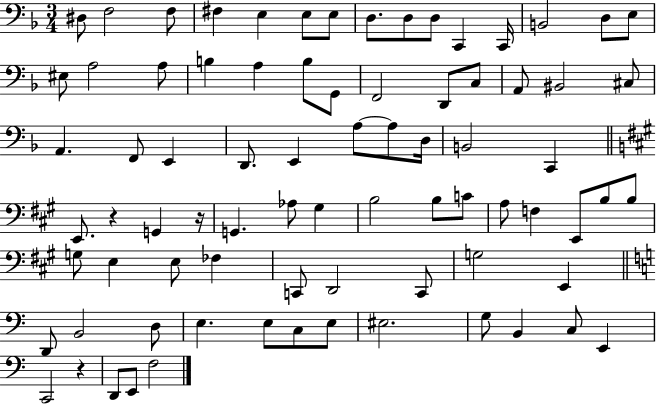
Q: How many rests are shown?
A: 3